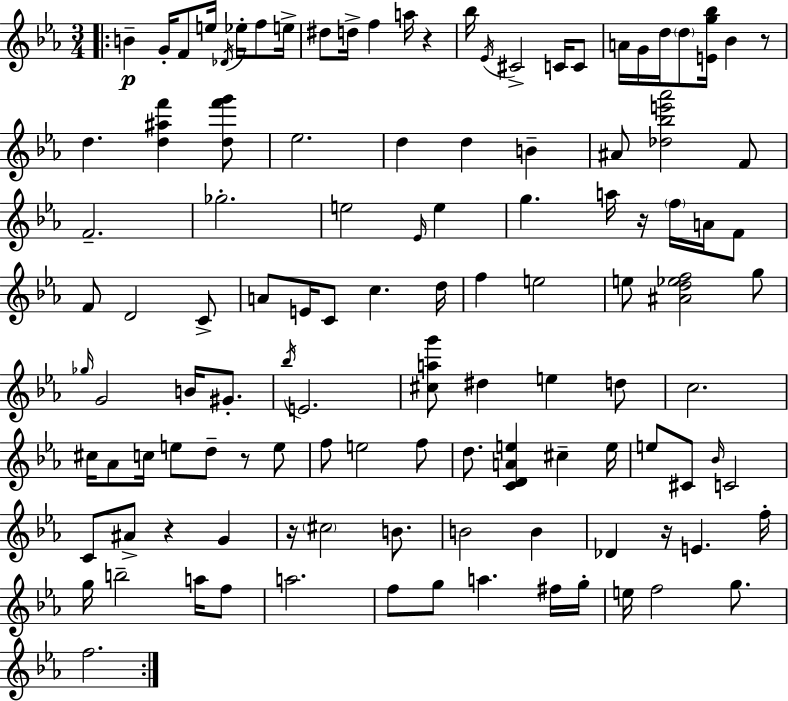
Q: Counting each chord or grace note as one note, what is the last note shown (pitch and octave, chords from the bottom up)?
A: F5